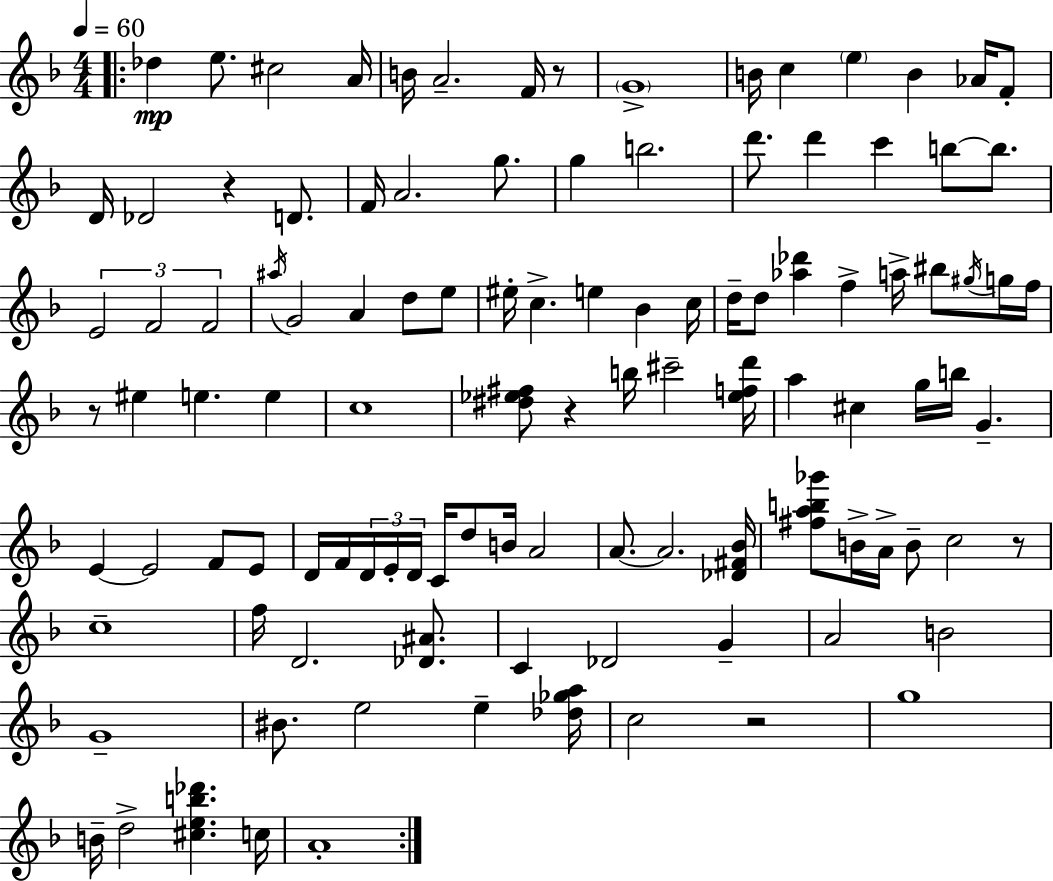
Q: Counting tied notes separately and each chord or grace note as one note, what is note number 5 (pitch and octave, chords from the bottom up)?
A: B4